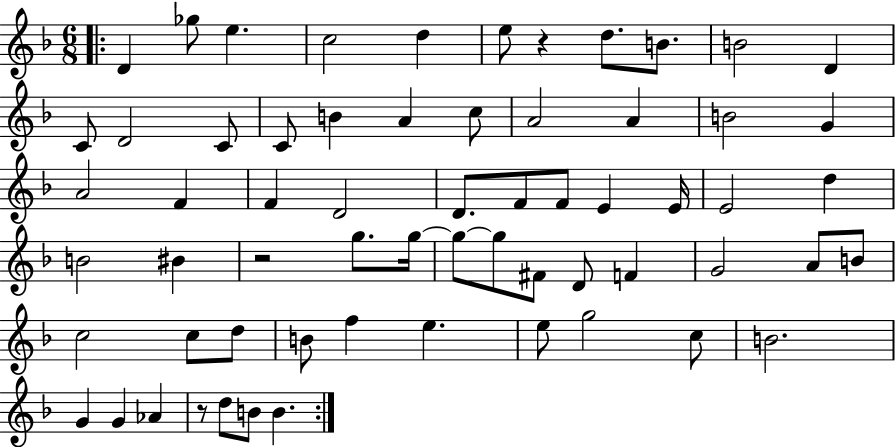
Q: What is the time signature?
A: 6/8